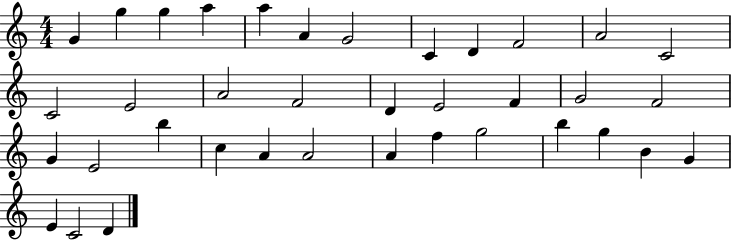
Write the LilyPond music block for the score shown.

{
  \clef treble
  \numericTimeSignature
  \time 4/4
  \key c \major
  g'4 g''4 g''4 a''4 | a''4 a'4 g'2 | c'4 d'4 f'2 | a'2 c'2 | \break c'2 e'2 | a'2 f'2 | d'4 e'2 f'4 | g'2 f'2 | \break g'4 e'2 b''4 | c''4 a'4 a'2 | a'4 f''4 g''2 | b''4 g''4 b'4 g'4 | \break e'4 c'2 d'4 | \bar "|."
}